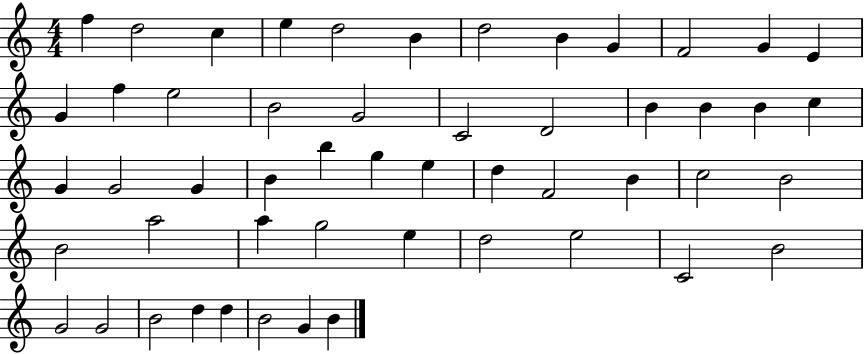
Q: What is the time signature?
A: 4/4